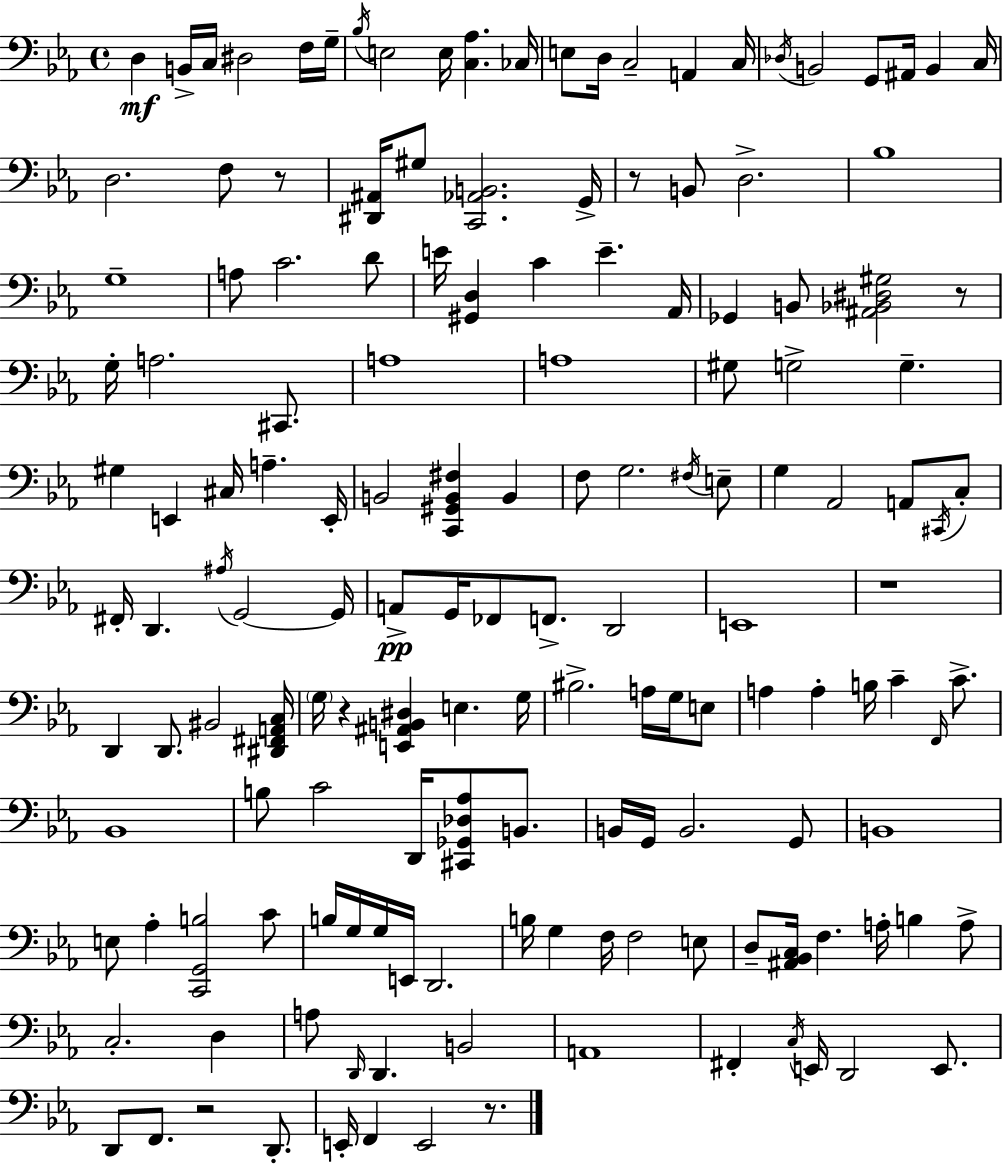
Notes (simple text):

D3/q B2/s C3/s D#3/h F3/s G3/s {Bb3/s} E3/h E3/s [C3,Ab3]/q. Cb3/s E3/e D3/s C3/h A2/q C3/s {Db3/s} B2/h G2/e A#2/s B2/q C3/s D3/h. F3/e R/e [D#2,A#2]/s G#3/e [C2,Ab2,B2]/h. G2/s R/e B2/e D3/h. Bb3/w G3/w A3/e C4/h. D4/e E4/s [G#2,D3]/q C4/q E4/q. Ab2/s Gb2/q B2/e [A#2,Bb2,D#3,G#3]/h R/e G3/s A3/h. C#2/e. A3/w A3/w G#3/e G3/h G3/q. G#3/q E2/q C#3/s A3/q. E2/s B2/h [C2,G#2,B2,F#3]/q B2/q F3/e G3/h. {F#3/s} E3/e G3/q Ab2/h A2/e {C#2/s} C3/e F#2/s D2/q. {A#3/s} G2/h G2/s A2/e G2/s Fb2/e F2/e. D2/h E2/w R/w D2/q D2/e. B#2/h [D#2,F#2,A2,C3]/s G3/s R/q [E2,A#2,B2,D#3]/q E3/q. G3/s B#3/h. A3/s G3/s E3/e A3/q A3/q B3/s C4/q {F2/s} C4/e. Bb2/w B3/e C4/h D2/s [C#2,Gb2,Db3,Ab3]/e B2/e. B2/s G2/s B2/h. G2/e B2/w E3/e Ab3/q [C2,G2,B3]/h C4/e B3/s G3/s G3/s E2/s D2/h. B3/s G3/q F3/s F3/h E3/e D3/e [A#2,Bb2,C3]/s F3/q. A3/s B3/q A3/e C3/h. D3/q A3/e {D2/s} D2/q. B2/h A2/w F#2/q {C3/s} E2/s D2/h E2/e. D2/e F2/e. R/h D2/e. E2/s F2/q E2/h R/e.